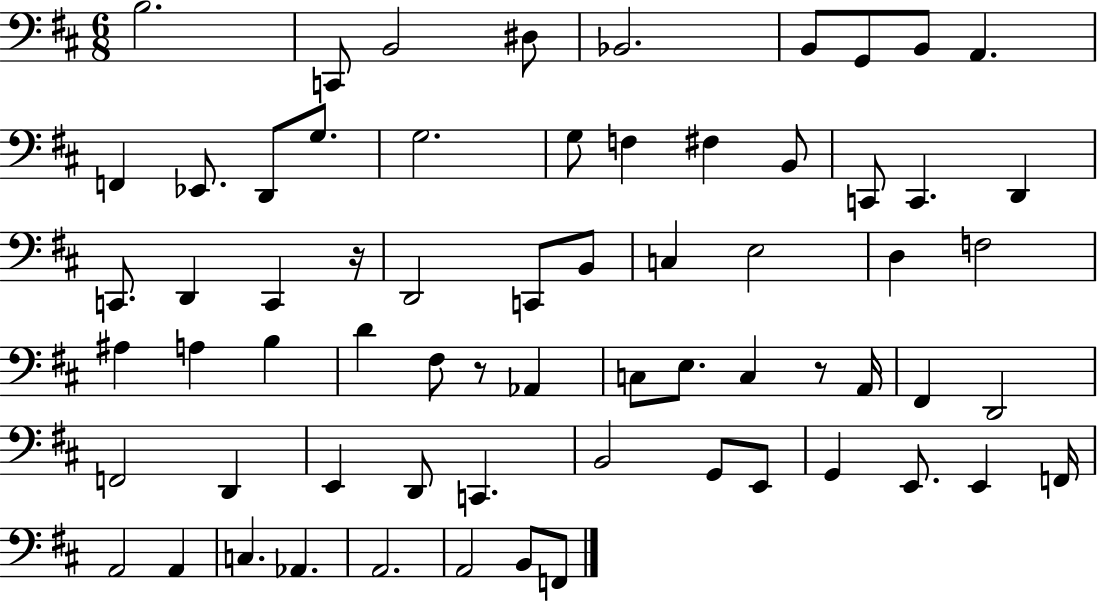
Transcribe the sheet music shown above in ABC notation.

X:1
T:
M:6/8
L:1/8
K:D clef=bass
B,6 | =C,, B,,4 ^D, | _B,,6 | B,, G,, B,, A,,3 |
=F,,2 _E,,3/2 D,, G,3/2 | G,6 | G, =F,2 ^F,2 B,, | =C,, =C,,3 D,,2 |
=C,,3/2 D,,2 =C,,2 z/2 | D,,4 =C,, B,, | =C,2 E,4 | D,2 =F,4 |
^A,2 =A,2 B,2 | D2 F, z _A,,2 | =C, E,3/2 =C,2 z A,,/2 | F,,2 D,,4 |
=F,,4 D,,2 | E,,2 D,, =C,,3 | B,,4 G,, E,, | G,,2 E,,3/2 E,,2 =F,,/2 |
A,,4 A,,2 | =C,3 _A,,3 | A,,6 | A,,4 B,, =F,, |]